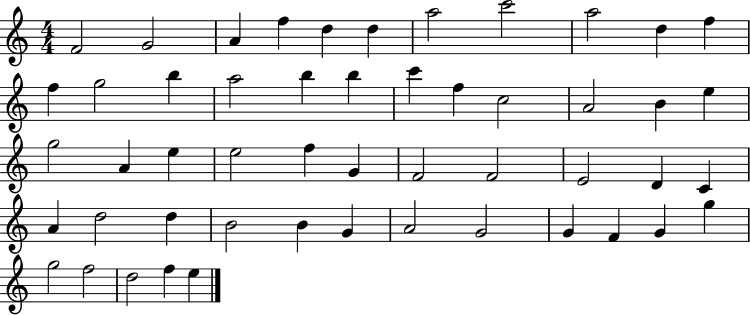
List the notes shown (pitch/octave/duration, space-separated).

F4/h G4/h A4/q F5/q D5/q D5/q A5/h C6/h A5/h D5/q F5/q F5/q G5/h B5/q A5/h B5/q B5/q C6/q F5/q C5/h A4/h B4/q E5/q G5/h A4/q E5/q E5/h F5/q G4/q F4/h F4/h E4/h D4/q C4/q A4/q D5/h D5/q B4/h B4/q G4/q A4/h G4/h G4/q F4/q G4/q G5/q G5/h F5/h D5/h F5/q E5/q